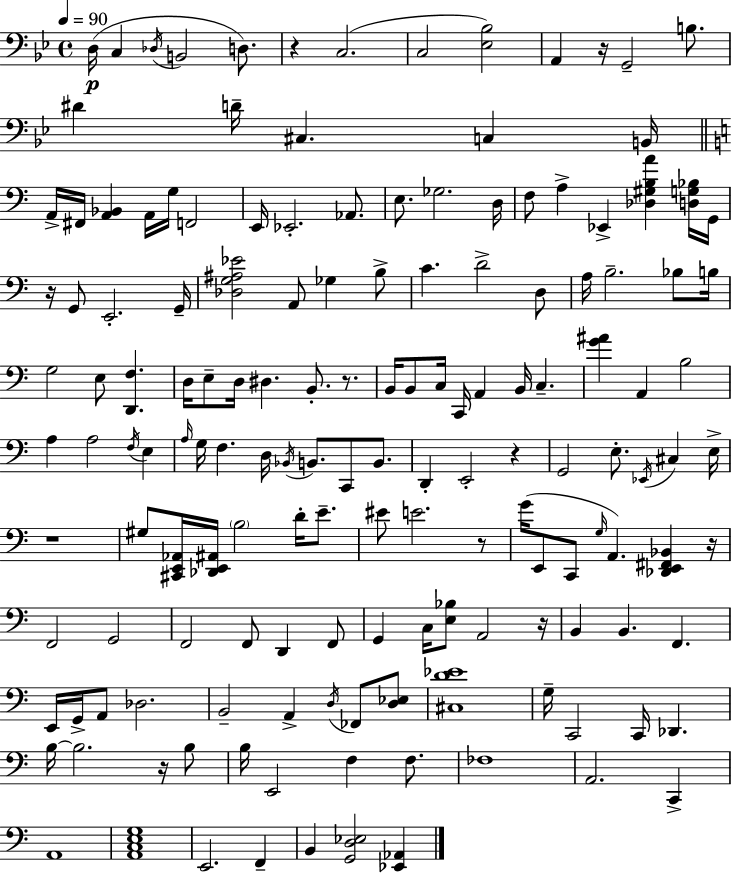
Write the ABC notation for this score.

X:1
T:
M:C
L:1/8
Q:1/4=90
K:Gm clef=bass
(!p!D,/2 C,2 {/_D,/2} =B,,4 =D,3/2) | z2 (C,6 | C,4 [E,B,]4) | A,,2 z/2 !tenuto!G,,4 =B,3/2 |
^D2 !tenuto!=D/2 ^C,3 =C,2 =B,,/2 ||
K:C clef=bass
!accent!A,,/2 ^F,,/2 [A,,_B,,]2 A,,/2 G,/2 =F,,4 | E,,/2 ._E,,6 _A,,3/2 | E,3/2 _G,6 D,/2 | F, !accent!A,2 !accent!_E,,2 [_D,^G,B,A]2 [=D,=G,_B,]/2 =G,,/2 |
z/2 G,, .E,,6 !tenuto!G,,/2 | [_D,G,^A,_E]4 =A,, _G,2 !accent!B, | C3 !accent!D4 D, | A,/2 !tenuto!B,6 _B, =B,/2 |
G,4 E, [D,,F,]3 | D,/2 !tenuto!E, D,/2 ^D,3 .B,,3/2 z3/2 | B,,/2 B,, C,/2 C,,/2 A,,2 B,,/2 !tenuto!C,3 | [G^A]2 =A,,2 B,4 |
A,2 A,4 {/F,/2} E,2 | {A,/2} G,/2 F,3 D,/2 {/_B,,/2} =B,,3/2 C,, =B,,3/2 | .D,,2 .E,,4 z2 | G,,4 .E,3/2 {/_E,,/2} ^C,2 !accent!=E,/2 |
z8 | ^G, [^C,,E,,_A,,]/2 [_D,,E,,^A,,]/2 B,4 .=D/2 !tenuto!E3/2 | ^E =E6 z | (G/2 E,, C,, {G,/2} A,,3) [_D,,E,,^F,,_B,,]2 z/2 |
F,,4 G,,4 | F,,4 F,, D,,2 F,, | G,,2 C,/2 [E,_B,] A,,4 z/2 | B,,2 B,,3 F,,3 |
E,,/2 !accent!G,,/2 A,, _D,6 | !tenuto!B,,4 !accent!A,,2 {/D,/2} _F,, [D,_E,] | [^C,D_E]8 | !tenuto!G,/2 C,,4 C,,/2 _D,,3 |
B,/2- B,6 z/2 B, | B,/2 E,,4 F,2 F,3/2 | _F,8 | A,,6 !accent!C,,2 |
A,,8 | [A,,C,E,G,]8 | E,,6 !tenuto!F,,2 | B,,2 [G,,D,_E,]4 [_E,,_A,,]2 |]